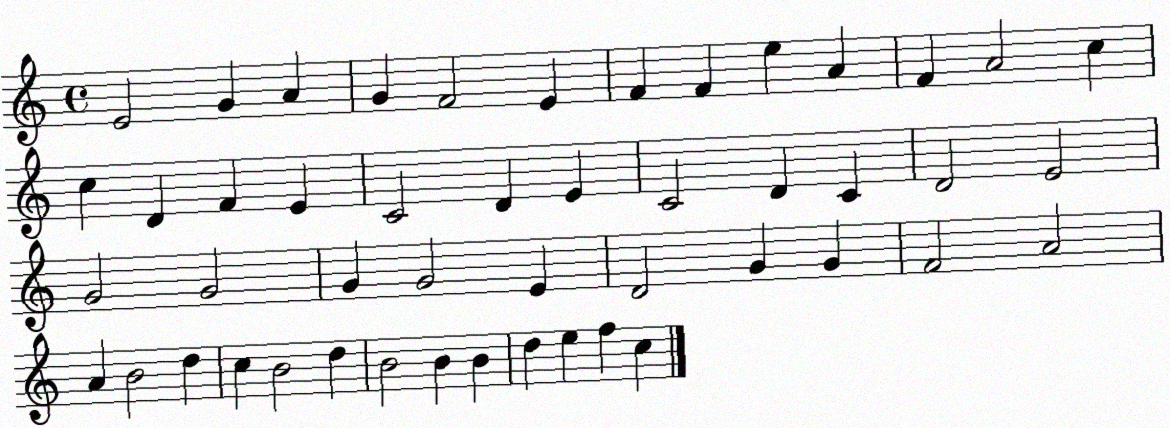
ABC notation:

X:1
T:
M:C
L:1/8
K:C
E4 G2 A2 | G2 F4 E2 | F2 F2 e2 A2 | F2 A4 c2 |
c2 D2 F2 E2 | C4 D2 E2 | C4 D2 C2 | D4 E4 |
G4 G4 | G2 G4 E2 | D4 G2 G2 | F4 A4 |
A2 B4 d2 | c2 B4 d2 | B4 B2 B2 | d2 e2 f2 c2 |]